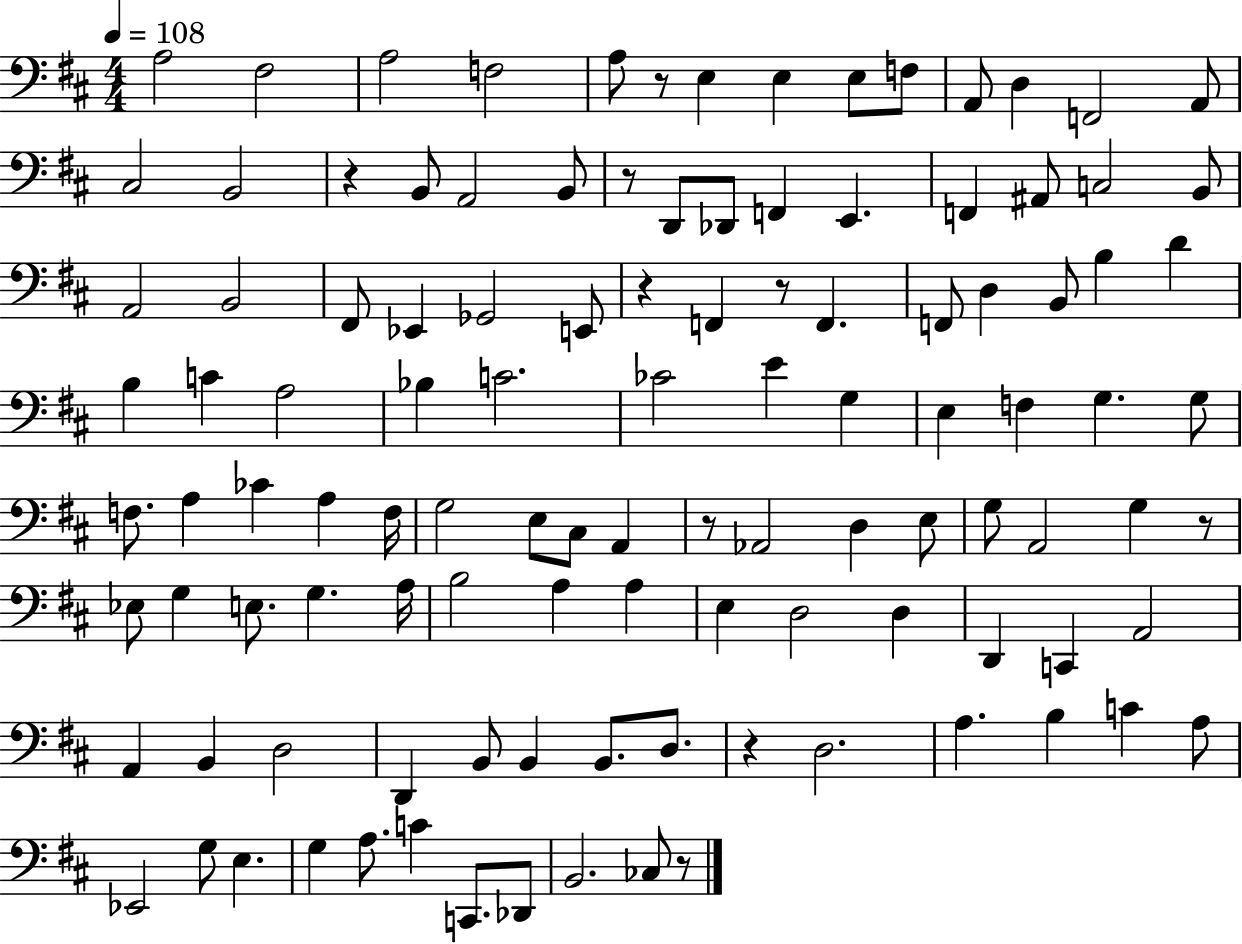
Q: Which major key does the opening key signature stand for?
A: D major